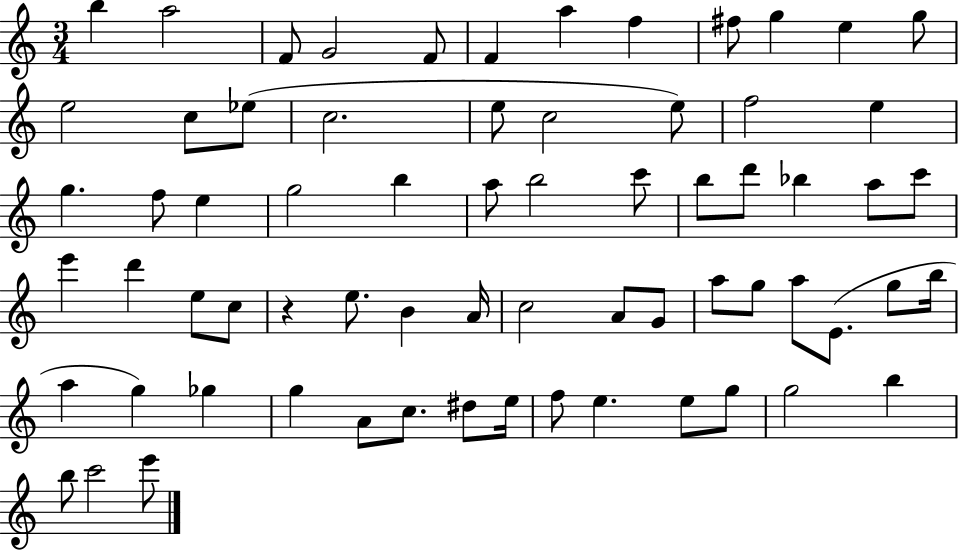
{
  \clef treble
  \numericTimeSignature
  \time 3/4
  \key c \major
  b''4 a''2 | f'8 g'2 f'8 | f'4 a''4 f''4 | fis''8 g''4 e''4 g''8 | \break e''2 c''8 ees''8( | c''2. | e''8 c''2 e''8) | f''2 e''4 | \break g''4. f''8 e''4 | g''2 b''4 | a''8 b''2 c'''8 | b''8 d'''8 bes''4 a''8 c'''8 | \break e'''4 d'''4 e''8 c''8 | r4 e''8. b'4 a'16 | c''2 a'8 g'8 | a''8 g''8 a''8 e'8.( g''8 b''16 | \break a''4 g''4) ges''4 | g''4 a'8 c''8. dis''8 e''16 | f''8 e''4. e''8 g''8 | g''2 b''4 | \break b''8 c'''2 e'''8 | \bar "|."
}